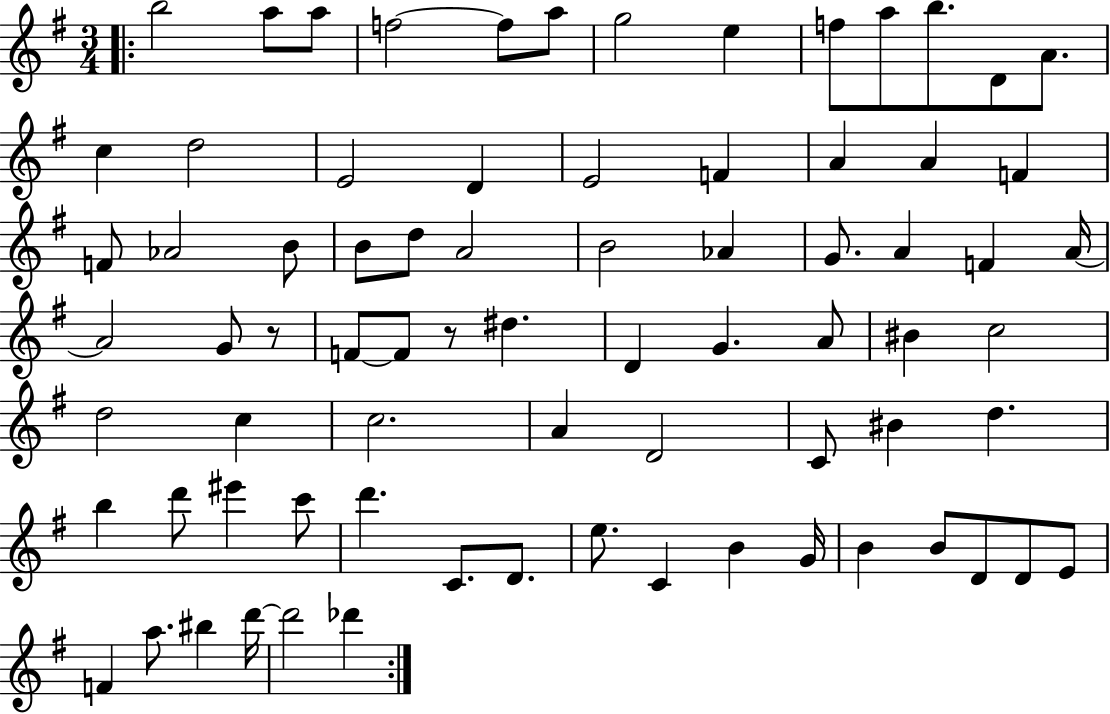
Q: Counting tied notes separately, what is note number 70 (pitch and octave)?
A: A5